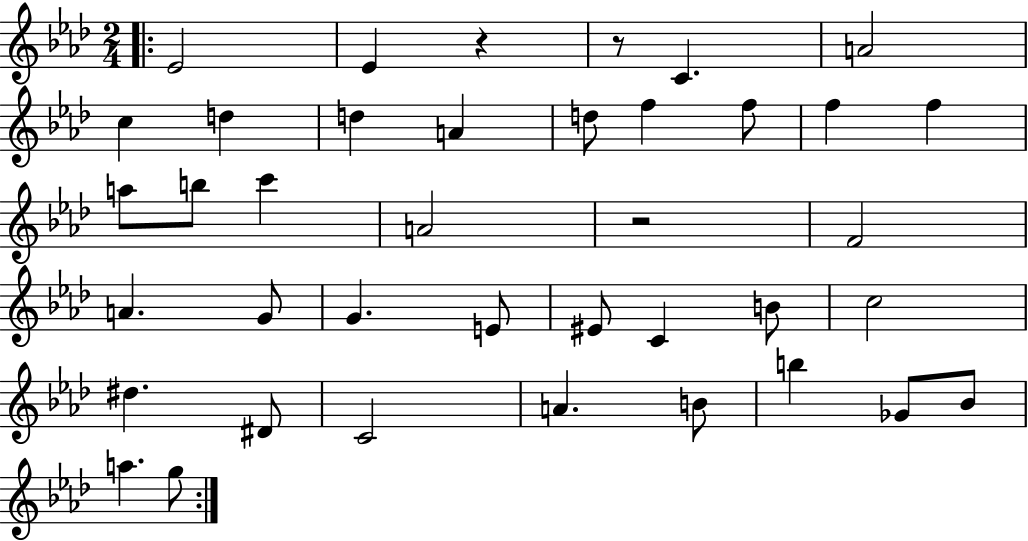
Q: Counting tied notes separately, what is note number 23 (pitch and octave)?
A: E#4